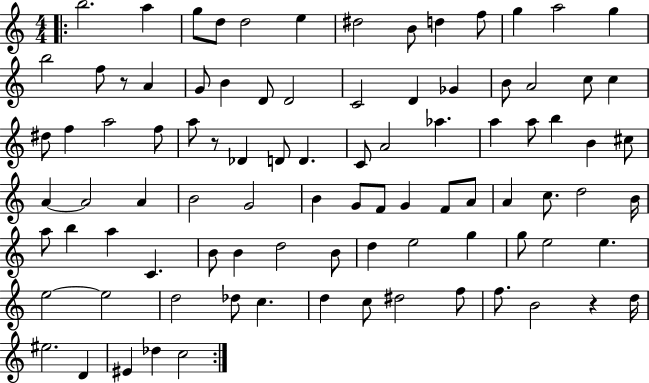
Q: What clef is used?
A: treble